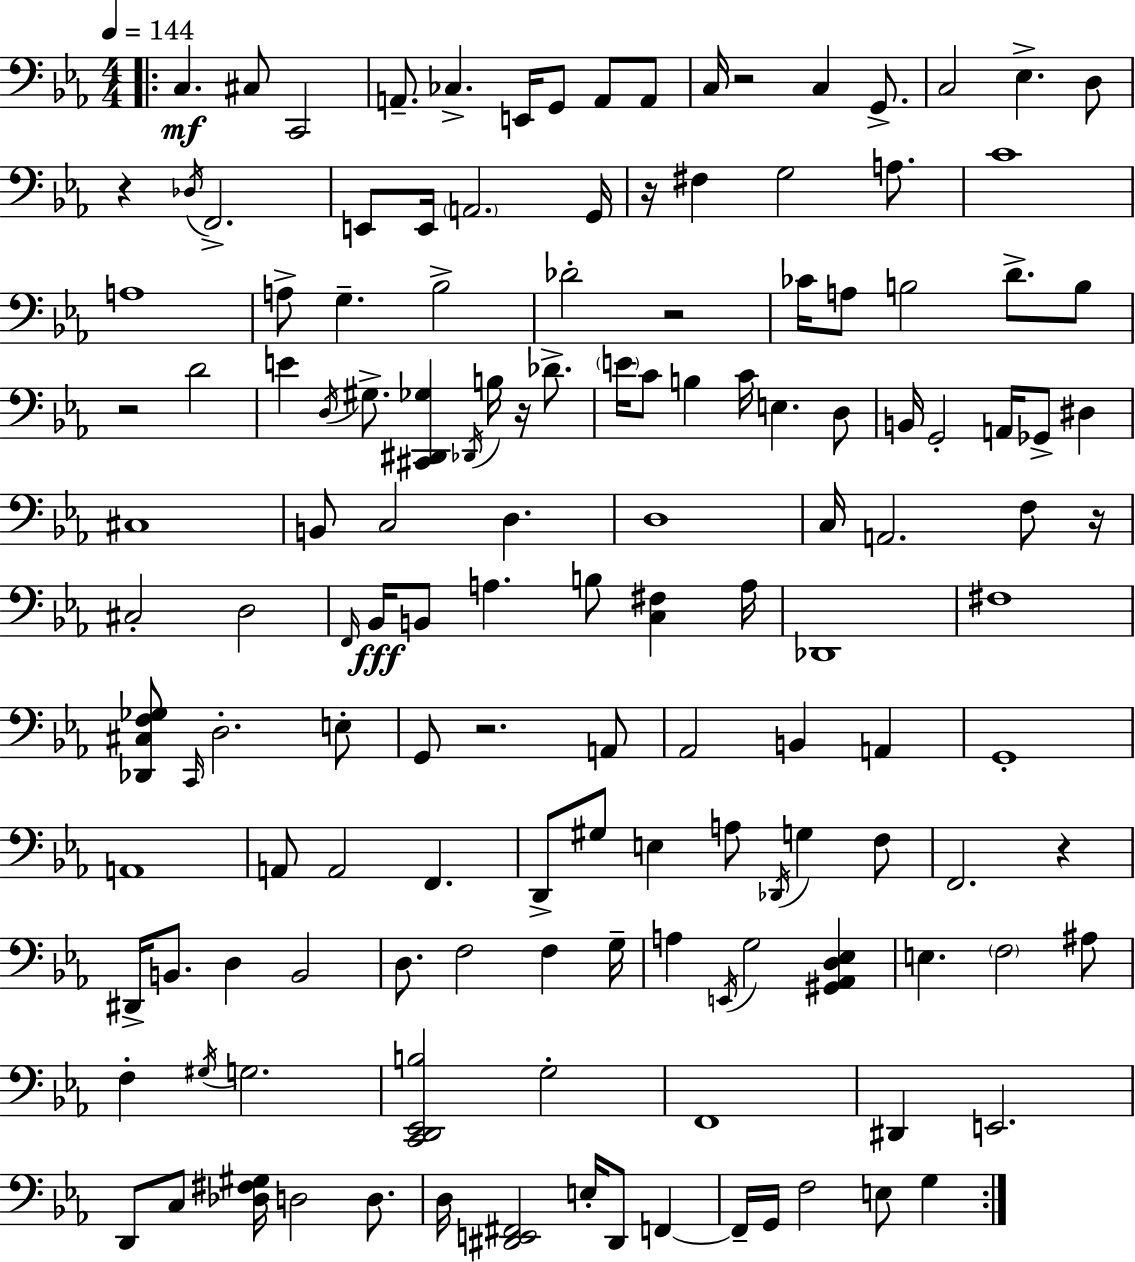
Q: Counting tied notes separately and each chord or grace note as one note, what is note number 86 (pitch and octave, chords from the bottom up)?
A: A2